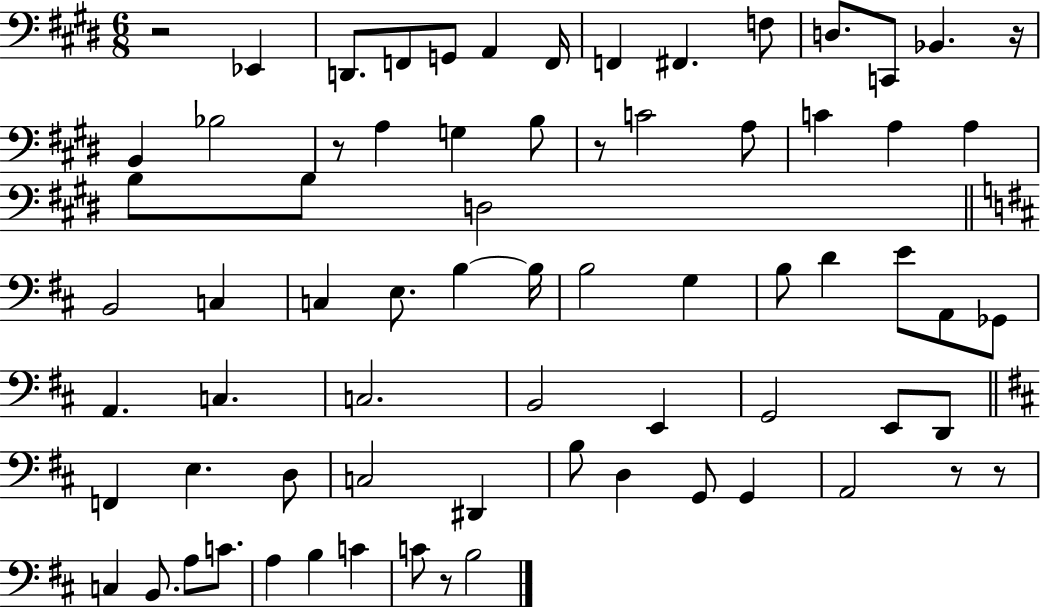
R/h Eb2/q D2/e. F2/e G2/e A2/q F2/s F2/q F#2/q. F3/e D3/e. C2/e Bb2/q. R/s B2/q Bb3/h R/e A3/q G3/q B3/e R/e C4/h A3/e C4/q A3/q A3/q B3/e B3/e D3/h B2/h C3/q C3/q E3/e. B3/q B3/s B3/h G3/q B3/e D4/q E4/e A2/e Gb2/e A2/q. C3/q. C3/h. B2/h E2/q G2/h E2/e D2/e F2/q E3/q. D3/e C3/h D#2/q B3/e D3/q G2/e G2/q A2/h R/e R/e C3/q B2/e. A3/e C4/e. A3/q B3/q C4/q C4/e R/e B3/h